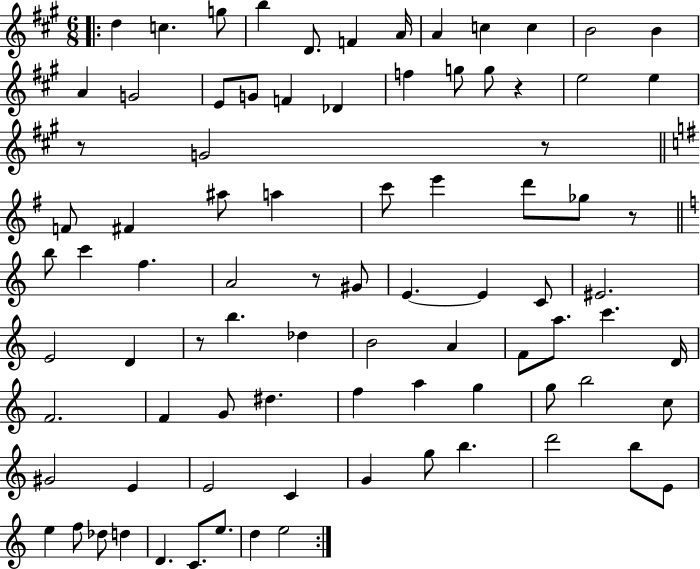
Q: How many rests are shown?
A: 6